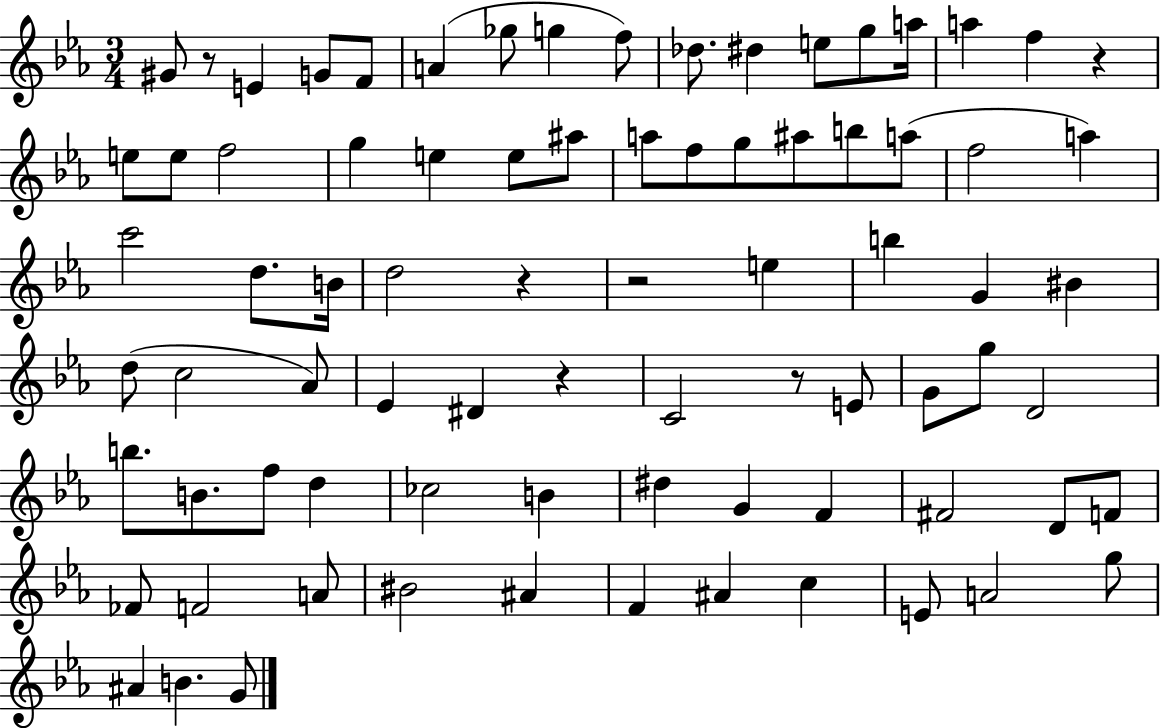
{
  \clef treble
  \numericTimeSignature
  \time 3/4
  \key ees \major
  gis'8 r8 e'4 g'8 f'8 | a'4( ges''8 g''4 f''8) | des''8. dis''4 e''8 g''8 a''16 | a''4 f''4 r4 | \break e''8 e''8 f''2 | g''4 e''4 e''8 ais''8 | a''8 f''8 g''8 ais''8 b''8 a''8( | f''2 a''4) | \break c'''2 d''8. b'16 | d''2 r4 | r2 e''4 | b''4 g'4 bis'4 | \break d''8( c''2 aes'8) | ees'4 dis'4 r4 | c'2 r8 e'8 | g'8 g''8 d'2 | \break b''8. b'8. f''8 d''4 | ces''2 b'4 | dis''4 g'4 f'4 | fis'2 d'8 f'8 | \break fes'8 f'2 a'8 | bis'2 ais'4 | f'4 ais'4 c''4 | e'8 a'2 g''8 | \break ais'4 b'4. g'8 | \bar "|."
}